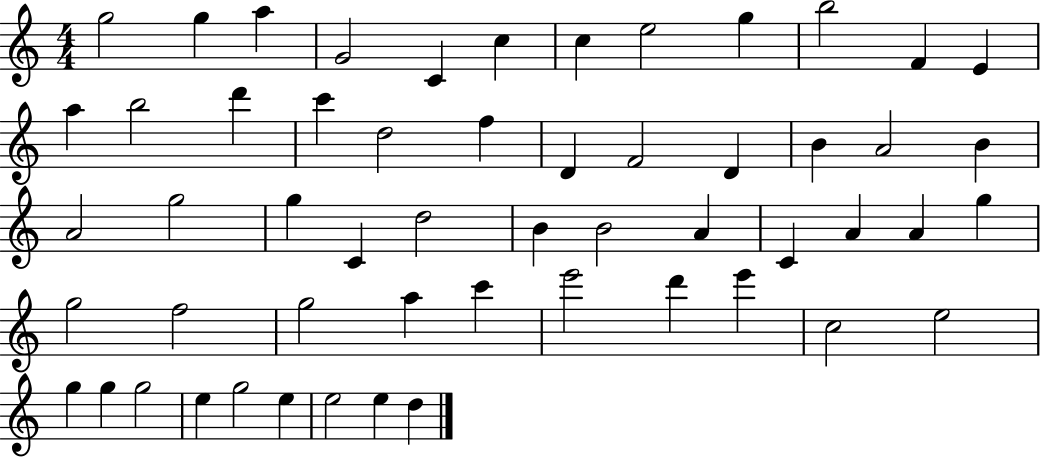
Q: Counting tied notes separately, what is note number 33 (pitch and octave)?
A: C4